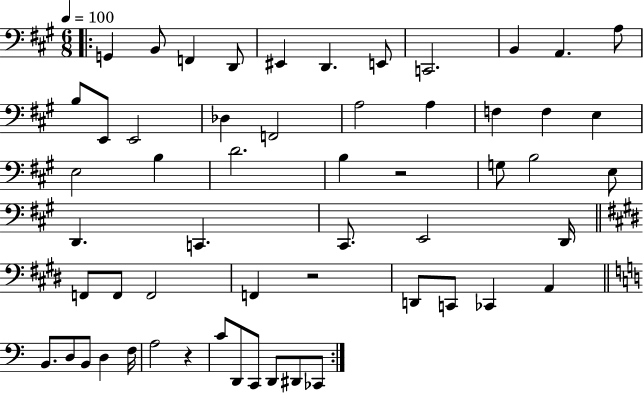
{
  \clef bass
  \numericTimeSignature
  \time 6/8
  \key a \major
  \tempo 4 = 100
  \repeat volta 2 { \bar ".|:" g,4 b,8 f,4 d,8 | eis,4 d,4. e,8 | c,2. | b,4 a,4. a8 | \break b8 e,8 e,2 | des4 f,2 | a2 a4 | f4 f4 e4 | \break e2 b4 | d'2. | b4 r2 | g8 b2 e8 | \break d,4. c,4. | cis,8. e,2 d,16 | \bar "||" \break \key e \major f,8 f,8 f,2 | f,4 r2 | d,8 c,8 ces,4 a,4 | \bar "||" \break \key c \major b,8. d8 b,8 d4 f16 | a2 r4 | c'8 d,8 c,8 d,8 dis,8 ces,8 | }
}